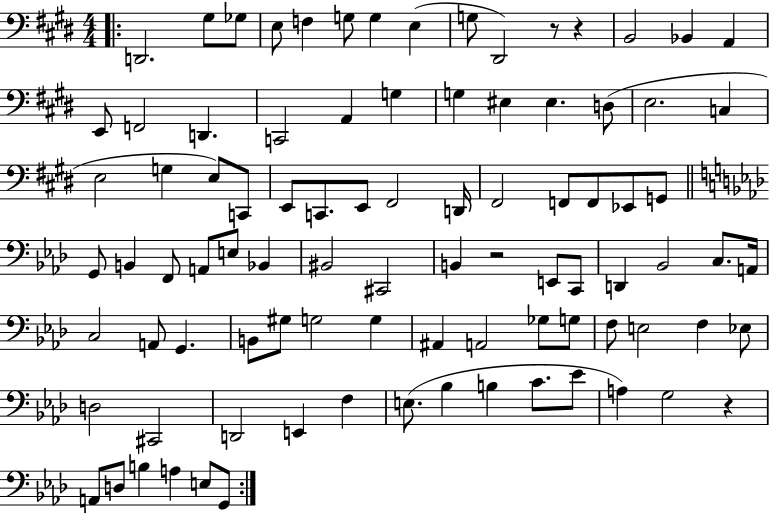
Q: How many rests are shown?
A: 4